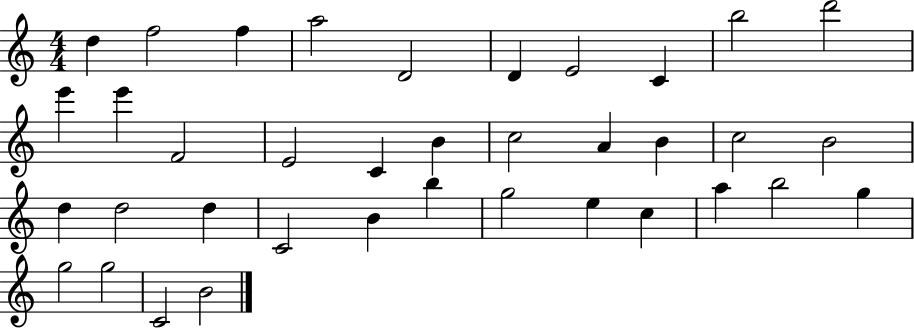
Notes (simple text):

D5/q F5/h F5/q A5/h D4/h D4/q E4/h C4/q B5/h D6/h E6/q E6/q F4/h E4/h C4/q B4/q C5/h A4/q B4/q C5/h B4/h D5/q D5/h D5/q C4/h B4/q B5/q G5/h E5/q C5/q A5/q B5/h G5/q G5/h G5/h C4/h B4/h